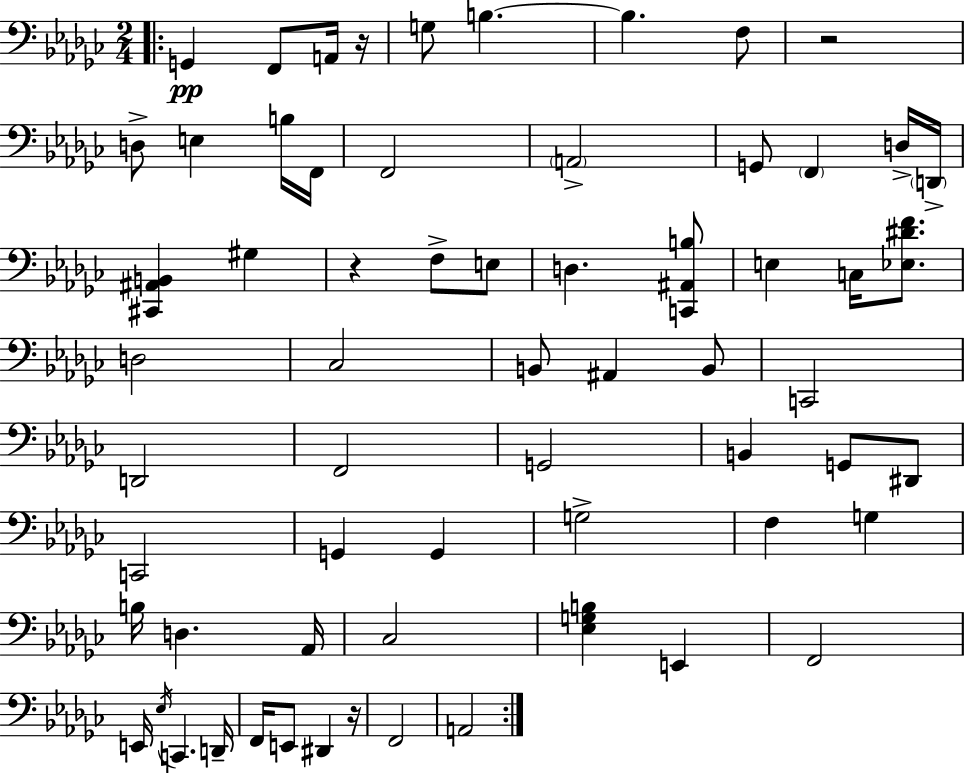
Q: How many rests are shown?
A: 4